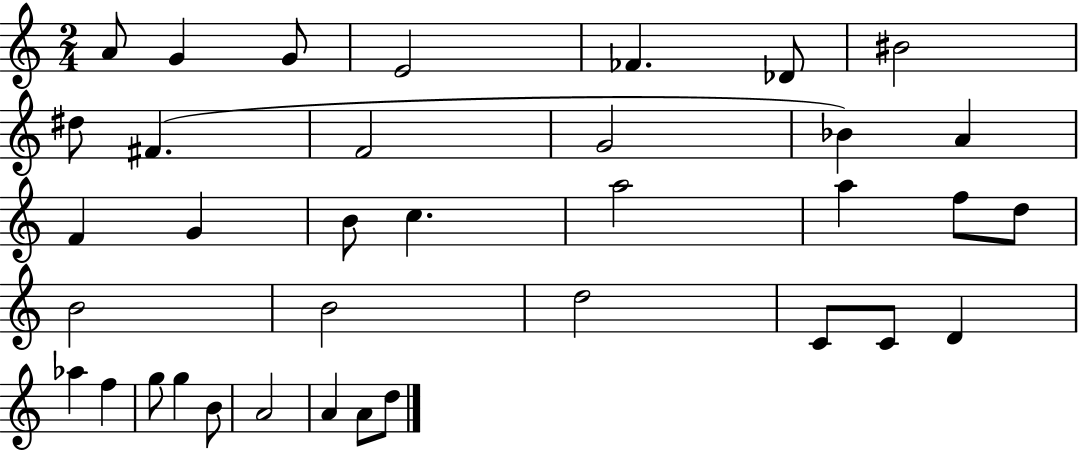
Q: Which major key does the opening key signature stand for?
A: C major